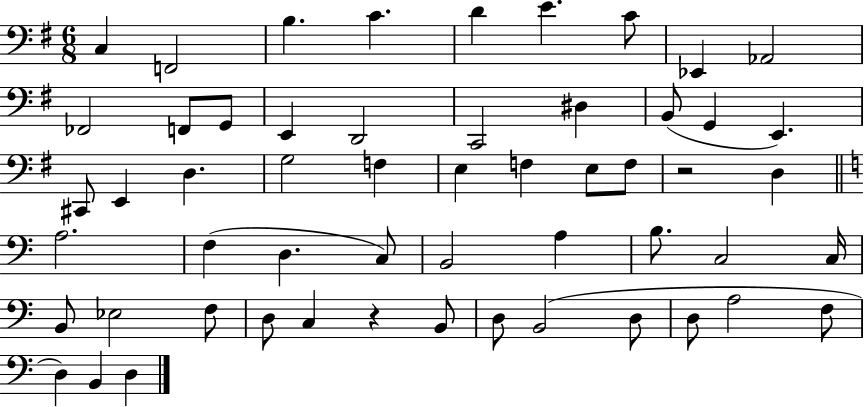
X:1
T:
M:6/8
L:1/8
K:G clef=bass
C,2 =F,,4 | B,3 C3 | D2 E3 C | _E,,2 _A,,4 |
_F,,4 =F,, G,, | E,,2 D,,4 | C,,4 ^D,2 | (B,, G,,2 E,,3) |
^C,, E,,2 D,3 | G,4 =F,2 | E,2 =F,2 E, =F, | z4 D,2 ||
K:C clef=bass
A,6 | (F,2 D,3 C,) | B,,4 A,2 | B,3/2 C,4 C,/2 |
B,, _E,4 F, | D, C,2 z2 B,, | D, (B,,4 D, | D, A,4 F, |
D,2) B,,2 D,2 |]